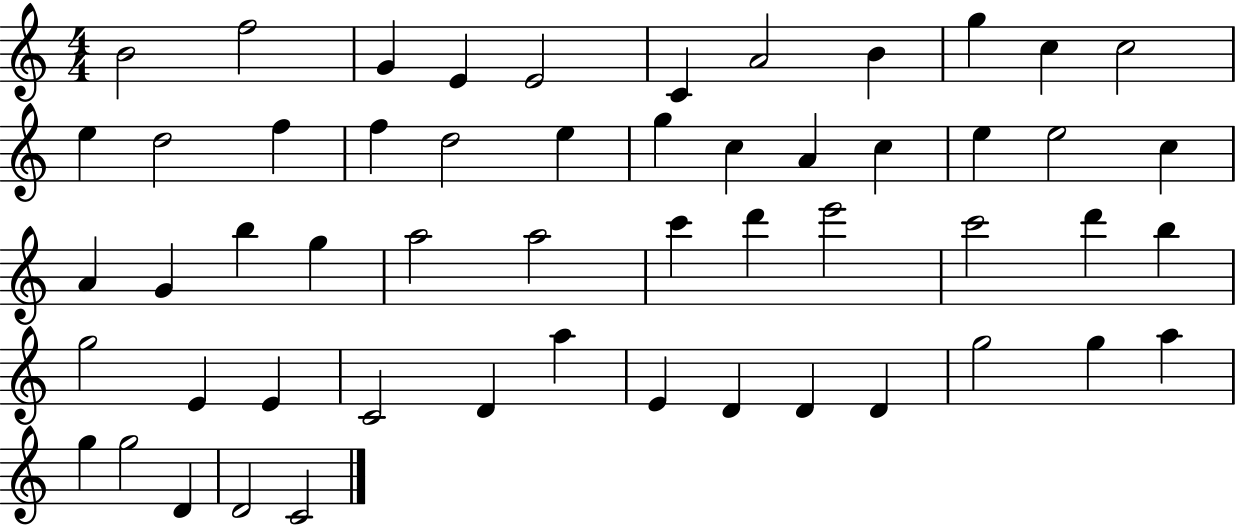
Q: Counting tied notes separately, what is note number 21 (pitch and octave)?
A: C5